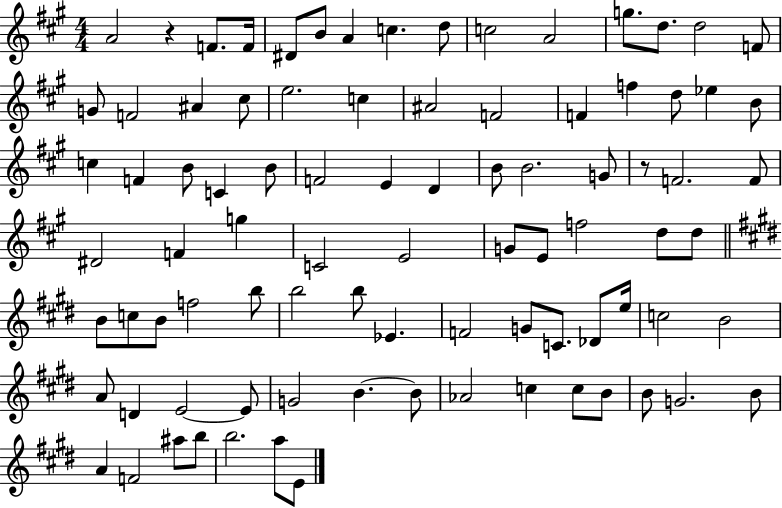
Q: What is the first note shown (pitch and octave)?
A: A4